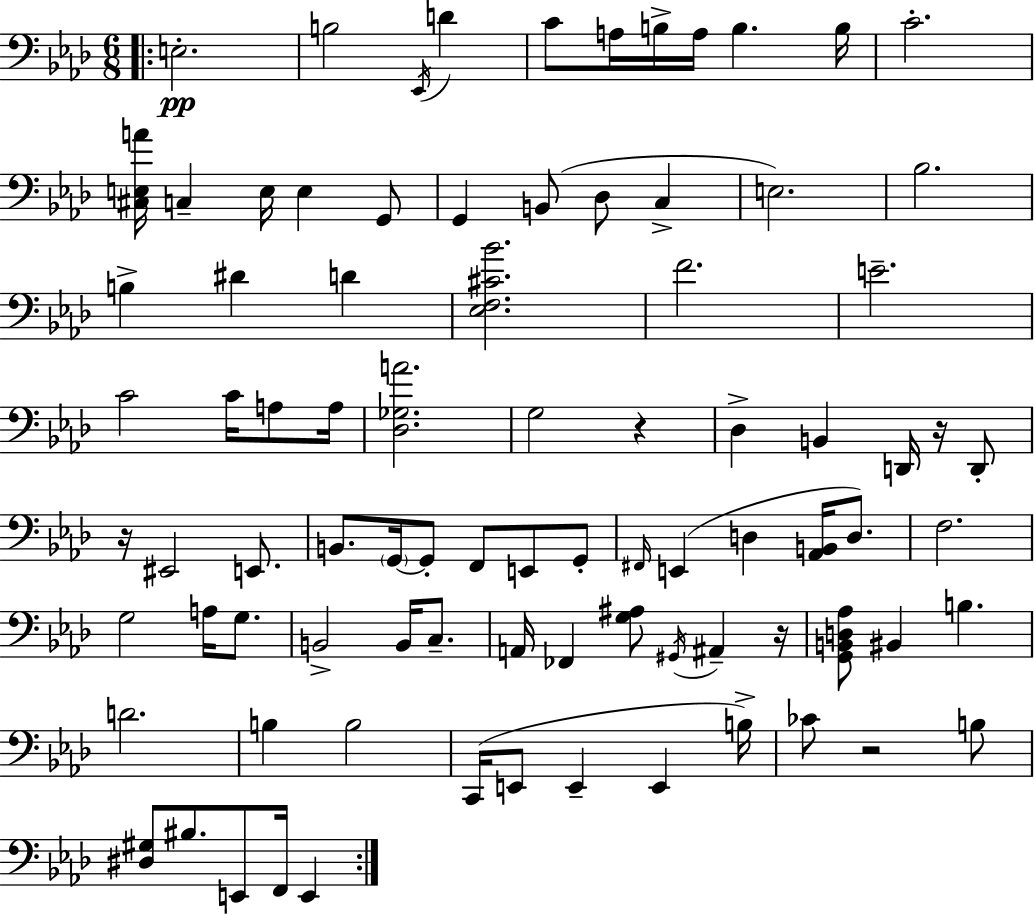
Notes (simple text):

E3/h. B3/h {Eb2/s} D4/q C4/e A3/s B3/s A3/s B3/q. B3/s C4/h. [C#3,E3,A4]/s C3/q E3/s E3/q G2/e G2/q B2/e Db3/e C3/q E3/h. Bb3/h. B3/q D#4/q D4/q [Eb3,F3,C#4,Bb4]/h. F4/h. E4/h. C4/h C4/s A3/e A3/s [Db3,Gb3,A4]/h. G3/h R/q Db3/q B2/q D2/s R/s D2/e R/s E#2/h E2/e. B2/e. G2/s G2/e F2/e E2/e G2/e {F#2/s} E2/q D3/q [Ab2,B2]/s D3/e. F3/h. G3/h A3/s G3/e. B2/h B2/s C3/e. A2/s Fb2/q [G3,A#3]/e {G#2/s} A#2/q R/s [G2,B2,D3,Ab3]/e B#2/q B3/q. D4/h. B3/q B3/h C2/s E2/e E2/q E2/q B3/s Cb4/e R/h B3/e [D#3,G#3]/e B#3/e. E2/e F2/s E2/q